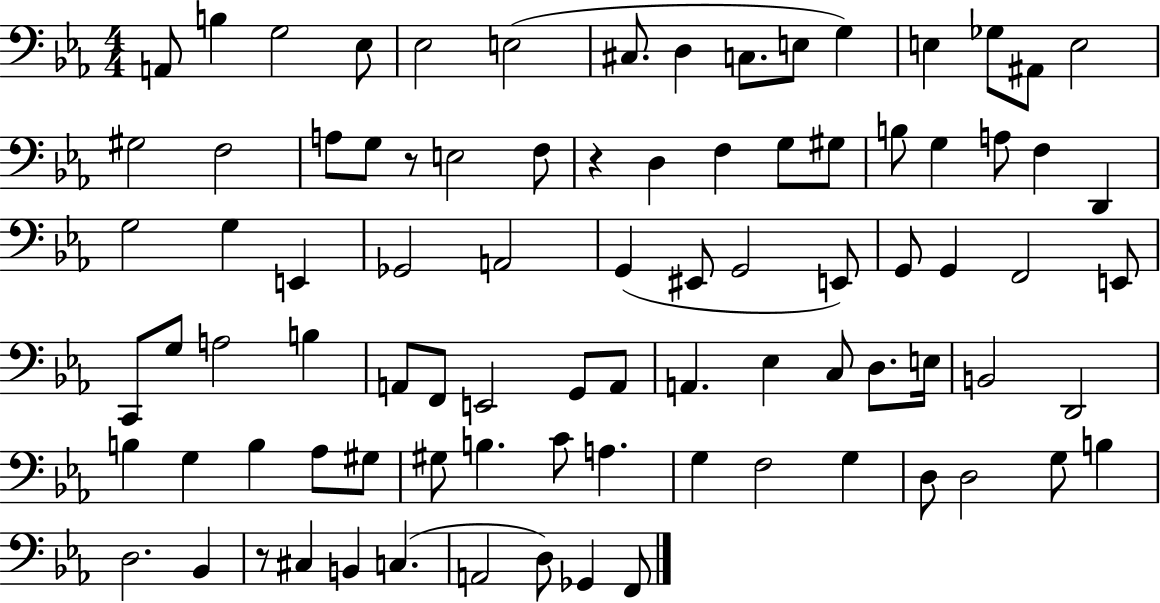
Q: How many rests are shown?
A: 3